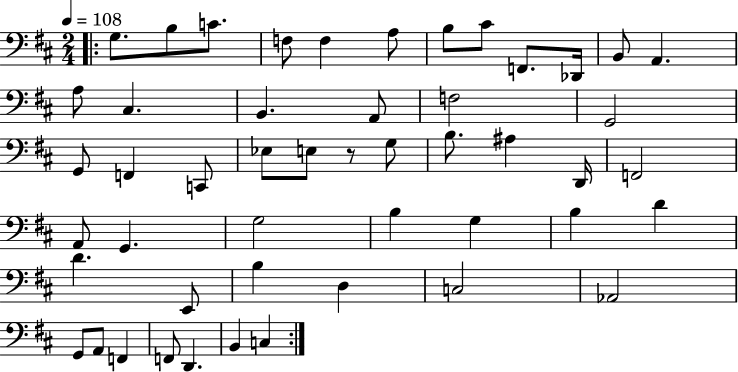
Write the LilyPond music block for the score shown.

{
  \clef bass
  \numericTimeSignature
  \time 2/4
  \key d \major
  \tempo 4 = 108
  \repeat volta 2 { \bar ".|:" g8. b8 c'8. | f8 f4 a8 | b8 cis'8 f,8. des,16 | b,8 a,4. | \break a8 cis4. | b,4. a,8 | f2 | g,2 | \break g,8 f,4 c,8 | ees8 e8 r8 g8 | b8. ais4 d,16 | f,2 | \break a,8 g,4. | g2 | b4 g4 | b4 d'4 | \break d'4. e,8 | b4 d4 | c2 | aes,2 | \break g,8 a,8 f,4 | f,8 d,4. | b,4 c4 | }
}